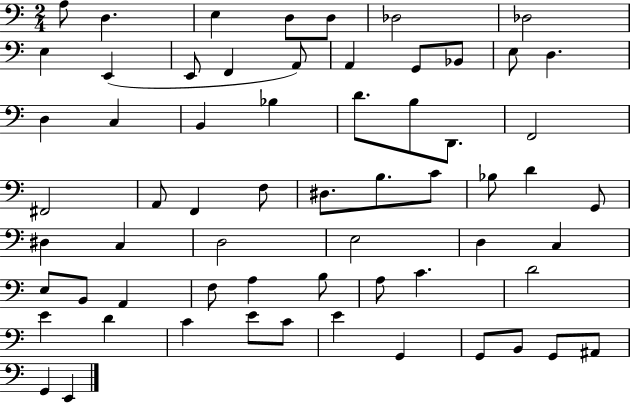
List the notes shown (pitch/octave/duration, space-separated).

A3/e D3/q. E3/q D3/e D3/e Db3/h Db3/h E3/q E2/q E2/e F2/q A2/e A2/q G2/e Bb2/e E3/e D3/q. D3/q C3/q B2/q Bb3/q D4/e. B3/e D2/e. F2/h F#2/h A2/e F2/q F3/e D#3/e. B3/e. C4/e Bb3/e D4/q G2/e D#3/q C3/q D3/h E3/h D3/q C3/q E3/e B2/e A2/q F3/e A3/q B3/e A3/e C4/q. D4/h E4/q D4/q C4/q E4/e C4/e E4/q G2/q G2/e B2/e G2/e A#2/e G2/q E2/q